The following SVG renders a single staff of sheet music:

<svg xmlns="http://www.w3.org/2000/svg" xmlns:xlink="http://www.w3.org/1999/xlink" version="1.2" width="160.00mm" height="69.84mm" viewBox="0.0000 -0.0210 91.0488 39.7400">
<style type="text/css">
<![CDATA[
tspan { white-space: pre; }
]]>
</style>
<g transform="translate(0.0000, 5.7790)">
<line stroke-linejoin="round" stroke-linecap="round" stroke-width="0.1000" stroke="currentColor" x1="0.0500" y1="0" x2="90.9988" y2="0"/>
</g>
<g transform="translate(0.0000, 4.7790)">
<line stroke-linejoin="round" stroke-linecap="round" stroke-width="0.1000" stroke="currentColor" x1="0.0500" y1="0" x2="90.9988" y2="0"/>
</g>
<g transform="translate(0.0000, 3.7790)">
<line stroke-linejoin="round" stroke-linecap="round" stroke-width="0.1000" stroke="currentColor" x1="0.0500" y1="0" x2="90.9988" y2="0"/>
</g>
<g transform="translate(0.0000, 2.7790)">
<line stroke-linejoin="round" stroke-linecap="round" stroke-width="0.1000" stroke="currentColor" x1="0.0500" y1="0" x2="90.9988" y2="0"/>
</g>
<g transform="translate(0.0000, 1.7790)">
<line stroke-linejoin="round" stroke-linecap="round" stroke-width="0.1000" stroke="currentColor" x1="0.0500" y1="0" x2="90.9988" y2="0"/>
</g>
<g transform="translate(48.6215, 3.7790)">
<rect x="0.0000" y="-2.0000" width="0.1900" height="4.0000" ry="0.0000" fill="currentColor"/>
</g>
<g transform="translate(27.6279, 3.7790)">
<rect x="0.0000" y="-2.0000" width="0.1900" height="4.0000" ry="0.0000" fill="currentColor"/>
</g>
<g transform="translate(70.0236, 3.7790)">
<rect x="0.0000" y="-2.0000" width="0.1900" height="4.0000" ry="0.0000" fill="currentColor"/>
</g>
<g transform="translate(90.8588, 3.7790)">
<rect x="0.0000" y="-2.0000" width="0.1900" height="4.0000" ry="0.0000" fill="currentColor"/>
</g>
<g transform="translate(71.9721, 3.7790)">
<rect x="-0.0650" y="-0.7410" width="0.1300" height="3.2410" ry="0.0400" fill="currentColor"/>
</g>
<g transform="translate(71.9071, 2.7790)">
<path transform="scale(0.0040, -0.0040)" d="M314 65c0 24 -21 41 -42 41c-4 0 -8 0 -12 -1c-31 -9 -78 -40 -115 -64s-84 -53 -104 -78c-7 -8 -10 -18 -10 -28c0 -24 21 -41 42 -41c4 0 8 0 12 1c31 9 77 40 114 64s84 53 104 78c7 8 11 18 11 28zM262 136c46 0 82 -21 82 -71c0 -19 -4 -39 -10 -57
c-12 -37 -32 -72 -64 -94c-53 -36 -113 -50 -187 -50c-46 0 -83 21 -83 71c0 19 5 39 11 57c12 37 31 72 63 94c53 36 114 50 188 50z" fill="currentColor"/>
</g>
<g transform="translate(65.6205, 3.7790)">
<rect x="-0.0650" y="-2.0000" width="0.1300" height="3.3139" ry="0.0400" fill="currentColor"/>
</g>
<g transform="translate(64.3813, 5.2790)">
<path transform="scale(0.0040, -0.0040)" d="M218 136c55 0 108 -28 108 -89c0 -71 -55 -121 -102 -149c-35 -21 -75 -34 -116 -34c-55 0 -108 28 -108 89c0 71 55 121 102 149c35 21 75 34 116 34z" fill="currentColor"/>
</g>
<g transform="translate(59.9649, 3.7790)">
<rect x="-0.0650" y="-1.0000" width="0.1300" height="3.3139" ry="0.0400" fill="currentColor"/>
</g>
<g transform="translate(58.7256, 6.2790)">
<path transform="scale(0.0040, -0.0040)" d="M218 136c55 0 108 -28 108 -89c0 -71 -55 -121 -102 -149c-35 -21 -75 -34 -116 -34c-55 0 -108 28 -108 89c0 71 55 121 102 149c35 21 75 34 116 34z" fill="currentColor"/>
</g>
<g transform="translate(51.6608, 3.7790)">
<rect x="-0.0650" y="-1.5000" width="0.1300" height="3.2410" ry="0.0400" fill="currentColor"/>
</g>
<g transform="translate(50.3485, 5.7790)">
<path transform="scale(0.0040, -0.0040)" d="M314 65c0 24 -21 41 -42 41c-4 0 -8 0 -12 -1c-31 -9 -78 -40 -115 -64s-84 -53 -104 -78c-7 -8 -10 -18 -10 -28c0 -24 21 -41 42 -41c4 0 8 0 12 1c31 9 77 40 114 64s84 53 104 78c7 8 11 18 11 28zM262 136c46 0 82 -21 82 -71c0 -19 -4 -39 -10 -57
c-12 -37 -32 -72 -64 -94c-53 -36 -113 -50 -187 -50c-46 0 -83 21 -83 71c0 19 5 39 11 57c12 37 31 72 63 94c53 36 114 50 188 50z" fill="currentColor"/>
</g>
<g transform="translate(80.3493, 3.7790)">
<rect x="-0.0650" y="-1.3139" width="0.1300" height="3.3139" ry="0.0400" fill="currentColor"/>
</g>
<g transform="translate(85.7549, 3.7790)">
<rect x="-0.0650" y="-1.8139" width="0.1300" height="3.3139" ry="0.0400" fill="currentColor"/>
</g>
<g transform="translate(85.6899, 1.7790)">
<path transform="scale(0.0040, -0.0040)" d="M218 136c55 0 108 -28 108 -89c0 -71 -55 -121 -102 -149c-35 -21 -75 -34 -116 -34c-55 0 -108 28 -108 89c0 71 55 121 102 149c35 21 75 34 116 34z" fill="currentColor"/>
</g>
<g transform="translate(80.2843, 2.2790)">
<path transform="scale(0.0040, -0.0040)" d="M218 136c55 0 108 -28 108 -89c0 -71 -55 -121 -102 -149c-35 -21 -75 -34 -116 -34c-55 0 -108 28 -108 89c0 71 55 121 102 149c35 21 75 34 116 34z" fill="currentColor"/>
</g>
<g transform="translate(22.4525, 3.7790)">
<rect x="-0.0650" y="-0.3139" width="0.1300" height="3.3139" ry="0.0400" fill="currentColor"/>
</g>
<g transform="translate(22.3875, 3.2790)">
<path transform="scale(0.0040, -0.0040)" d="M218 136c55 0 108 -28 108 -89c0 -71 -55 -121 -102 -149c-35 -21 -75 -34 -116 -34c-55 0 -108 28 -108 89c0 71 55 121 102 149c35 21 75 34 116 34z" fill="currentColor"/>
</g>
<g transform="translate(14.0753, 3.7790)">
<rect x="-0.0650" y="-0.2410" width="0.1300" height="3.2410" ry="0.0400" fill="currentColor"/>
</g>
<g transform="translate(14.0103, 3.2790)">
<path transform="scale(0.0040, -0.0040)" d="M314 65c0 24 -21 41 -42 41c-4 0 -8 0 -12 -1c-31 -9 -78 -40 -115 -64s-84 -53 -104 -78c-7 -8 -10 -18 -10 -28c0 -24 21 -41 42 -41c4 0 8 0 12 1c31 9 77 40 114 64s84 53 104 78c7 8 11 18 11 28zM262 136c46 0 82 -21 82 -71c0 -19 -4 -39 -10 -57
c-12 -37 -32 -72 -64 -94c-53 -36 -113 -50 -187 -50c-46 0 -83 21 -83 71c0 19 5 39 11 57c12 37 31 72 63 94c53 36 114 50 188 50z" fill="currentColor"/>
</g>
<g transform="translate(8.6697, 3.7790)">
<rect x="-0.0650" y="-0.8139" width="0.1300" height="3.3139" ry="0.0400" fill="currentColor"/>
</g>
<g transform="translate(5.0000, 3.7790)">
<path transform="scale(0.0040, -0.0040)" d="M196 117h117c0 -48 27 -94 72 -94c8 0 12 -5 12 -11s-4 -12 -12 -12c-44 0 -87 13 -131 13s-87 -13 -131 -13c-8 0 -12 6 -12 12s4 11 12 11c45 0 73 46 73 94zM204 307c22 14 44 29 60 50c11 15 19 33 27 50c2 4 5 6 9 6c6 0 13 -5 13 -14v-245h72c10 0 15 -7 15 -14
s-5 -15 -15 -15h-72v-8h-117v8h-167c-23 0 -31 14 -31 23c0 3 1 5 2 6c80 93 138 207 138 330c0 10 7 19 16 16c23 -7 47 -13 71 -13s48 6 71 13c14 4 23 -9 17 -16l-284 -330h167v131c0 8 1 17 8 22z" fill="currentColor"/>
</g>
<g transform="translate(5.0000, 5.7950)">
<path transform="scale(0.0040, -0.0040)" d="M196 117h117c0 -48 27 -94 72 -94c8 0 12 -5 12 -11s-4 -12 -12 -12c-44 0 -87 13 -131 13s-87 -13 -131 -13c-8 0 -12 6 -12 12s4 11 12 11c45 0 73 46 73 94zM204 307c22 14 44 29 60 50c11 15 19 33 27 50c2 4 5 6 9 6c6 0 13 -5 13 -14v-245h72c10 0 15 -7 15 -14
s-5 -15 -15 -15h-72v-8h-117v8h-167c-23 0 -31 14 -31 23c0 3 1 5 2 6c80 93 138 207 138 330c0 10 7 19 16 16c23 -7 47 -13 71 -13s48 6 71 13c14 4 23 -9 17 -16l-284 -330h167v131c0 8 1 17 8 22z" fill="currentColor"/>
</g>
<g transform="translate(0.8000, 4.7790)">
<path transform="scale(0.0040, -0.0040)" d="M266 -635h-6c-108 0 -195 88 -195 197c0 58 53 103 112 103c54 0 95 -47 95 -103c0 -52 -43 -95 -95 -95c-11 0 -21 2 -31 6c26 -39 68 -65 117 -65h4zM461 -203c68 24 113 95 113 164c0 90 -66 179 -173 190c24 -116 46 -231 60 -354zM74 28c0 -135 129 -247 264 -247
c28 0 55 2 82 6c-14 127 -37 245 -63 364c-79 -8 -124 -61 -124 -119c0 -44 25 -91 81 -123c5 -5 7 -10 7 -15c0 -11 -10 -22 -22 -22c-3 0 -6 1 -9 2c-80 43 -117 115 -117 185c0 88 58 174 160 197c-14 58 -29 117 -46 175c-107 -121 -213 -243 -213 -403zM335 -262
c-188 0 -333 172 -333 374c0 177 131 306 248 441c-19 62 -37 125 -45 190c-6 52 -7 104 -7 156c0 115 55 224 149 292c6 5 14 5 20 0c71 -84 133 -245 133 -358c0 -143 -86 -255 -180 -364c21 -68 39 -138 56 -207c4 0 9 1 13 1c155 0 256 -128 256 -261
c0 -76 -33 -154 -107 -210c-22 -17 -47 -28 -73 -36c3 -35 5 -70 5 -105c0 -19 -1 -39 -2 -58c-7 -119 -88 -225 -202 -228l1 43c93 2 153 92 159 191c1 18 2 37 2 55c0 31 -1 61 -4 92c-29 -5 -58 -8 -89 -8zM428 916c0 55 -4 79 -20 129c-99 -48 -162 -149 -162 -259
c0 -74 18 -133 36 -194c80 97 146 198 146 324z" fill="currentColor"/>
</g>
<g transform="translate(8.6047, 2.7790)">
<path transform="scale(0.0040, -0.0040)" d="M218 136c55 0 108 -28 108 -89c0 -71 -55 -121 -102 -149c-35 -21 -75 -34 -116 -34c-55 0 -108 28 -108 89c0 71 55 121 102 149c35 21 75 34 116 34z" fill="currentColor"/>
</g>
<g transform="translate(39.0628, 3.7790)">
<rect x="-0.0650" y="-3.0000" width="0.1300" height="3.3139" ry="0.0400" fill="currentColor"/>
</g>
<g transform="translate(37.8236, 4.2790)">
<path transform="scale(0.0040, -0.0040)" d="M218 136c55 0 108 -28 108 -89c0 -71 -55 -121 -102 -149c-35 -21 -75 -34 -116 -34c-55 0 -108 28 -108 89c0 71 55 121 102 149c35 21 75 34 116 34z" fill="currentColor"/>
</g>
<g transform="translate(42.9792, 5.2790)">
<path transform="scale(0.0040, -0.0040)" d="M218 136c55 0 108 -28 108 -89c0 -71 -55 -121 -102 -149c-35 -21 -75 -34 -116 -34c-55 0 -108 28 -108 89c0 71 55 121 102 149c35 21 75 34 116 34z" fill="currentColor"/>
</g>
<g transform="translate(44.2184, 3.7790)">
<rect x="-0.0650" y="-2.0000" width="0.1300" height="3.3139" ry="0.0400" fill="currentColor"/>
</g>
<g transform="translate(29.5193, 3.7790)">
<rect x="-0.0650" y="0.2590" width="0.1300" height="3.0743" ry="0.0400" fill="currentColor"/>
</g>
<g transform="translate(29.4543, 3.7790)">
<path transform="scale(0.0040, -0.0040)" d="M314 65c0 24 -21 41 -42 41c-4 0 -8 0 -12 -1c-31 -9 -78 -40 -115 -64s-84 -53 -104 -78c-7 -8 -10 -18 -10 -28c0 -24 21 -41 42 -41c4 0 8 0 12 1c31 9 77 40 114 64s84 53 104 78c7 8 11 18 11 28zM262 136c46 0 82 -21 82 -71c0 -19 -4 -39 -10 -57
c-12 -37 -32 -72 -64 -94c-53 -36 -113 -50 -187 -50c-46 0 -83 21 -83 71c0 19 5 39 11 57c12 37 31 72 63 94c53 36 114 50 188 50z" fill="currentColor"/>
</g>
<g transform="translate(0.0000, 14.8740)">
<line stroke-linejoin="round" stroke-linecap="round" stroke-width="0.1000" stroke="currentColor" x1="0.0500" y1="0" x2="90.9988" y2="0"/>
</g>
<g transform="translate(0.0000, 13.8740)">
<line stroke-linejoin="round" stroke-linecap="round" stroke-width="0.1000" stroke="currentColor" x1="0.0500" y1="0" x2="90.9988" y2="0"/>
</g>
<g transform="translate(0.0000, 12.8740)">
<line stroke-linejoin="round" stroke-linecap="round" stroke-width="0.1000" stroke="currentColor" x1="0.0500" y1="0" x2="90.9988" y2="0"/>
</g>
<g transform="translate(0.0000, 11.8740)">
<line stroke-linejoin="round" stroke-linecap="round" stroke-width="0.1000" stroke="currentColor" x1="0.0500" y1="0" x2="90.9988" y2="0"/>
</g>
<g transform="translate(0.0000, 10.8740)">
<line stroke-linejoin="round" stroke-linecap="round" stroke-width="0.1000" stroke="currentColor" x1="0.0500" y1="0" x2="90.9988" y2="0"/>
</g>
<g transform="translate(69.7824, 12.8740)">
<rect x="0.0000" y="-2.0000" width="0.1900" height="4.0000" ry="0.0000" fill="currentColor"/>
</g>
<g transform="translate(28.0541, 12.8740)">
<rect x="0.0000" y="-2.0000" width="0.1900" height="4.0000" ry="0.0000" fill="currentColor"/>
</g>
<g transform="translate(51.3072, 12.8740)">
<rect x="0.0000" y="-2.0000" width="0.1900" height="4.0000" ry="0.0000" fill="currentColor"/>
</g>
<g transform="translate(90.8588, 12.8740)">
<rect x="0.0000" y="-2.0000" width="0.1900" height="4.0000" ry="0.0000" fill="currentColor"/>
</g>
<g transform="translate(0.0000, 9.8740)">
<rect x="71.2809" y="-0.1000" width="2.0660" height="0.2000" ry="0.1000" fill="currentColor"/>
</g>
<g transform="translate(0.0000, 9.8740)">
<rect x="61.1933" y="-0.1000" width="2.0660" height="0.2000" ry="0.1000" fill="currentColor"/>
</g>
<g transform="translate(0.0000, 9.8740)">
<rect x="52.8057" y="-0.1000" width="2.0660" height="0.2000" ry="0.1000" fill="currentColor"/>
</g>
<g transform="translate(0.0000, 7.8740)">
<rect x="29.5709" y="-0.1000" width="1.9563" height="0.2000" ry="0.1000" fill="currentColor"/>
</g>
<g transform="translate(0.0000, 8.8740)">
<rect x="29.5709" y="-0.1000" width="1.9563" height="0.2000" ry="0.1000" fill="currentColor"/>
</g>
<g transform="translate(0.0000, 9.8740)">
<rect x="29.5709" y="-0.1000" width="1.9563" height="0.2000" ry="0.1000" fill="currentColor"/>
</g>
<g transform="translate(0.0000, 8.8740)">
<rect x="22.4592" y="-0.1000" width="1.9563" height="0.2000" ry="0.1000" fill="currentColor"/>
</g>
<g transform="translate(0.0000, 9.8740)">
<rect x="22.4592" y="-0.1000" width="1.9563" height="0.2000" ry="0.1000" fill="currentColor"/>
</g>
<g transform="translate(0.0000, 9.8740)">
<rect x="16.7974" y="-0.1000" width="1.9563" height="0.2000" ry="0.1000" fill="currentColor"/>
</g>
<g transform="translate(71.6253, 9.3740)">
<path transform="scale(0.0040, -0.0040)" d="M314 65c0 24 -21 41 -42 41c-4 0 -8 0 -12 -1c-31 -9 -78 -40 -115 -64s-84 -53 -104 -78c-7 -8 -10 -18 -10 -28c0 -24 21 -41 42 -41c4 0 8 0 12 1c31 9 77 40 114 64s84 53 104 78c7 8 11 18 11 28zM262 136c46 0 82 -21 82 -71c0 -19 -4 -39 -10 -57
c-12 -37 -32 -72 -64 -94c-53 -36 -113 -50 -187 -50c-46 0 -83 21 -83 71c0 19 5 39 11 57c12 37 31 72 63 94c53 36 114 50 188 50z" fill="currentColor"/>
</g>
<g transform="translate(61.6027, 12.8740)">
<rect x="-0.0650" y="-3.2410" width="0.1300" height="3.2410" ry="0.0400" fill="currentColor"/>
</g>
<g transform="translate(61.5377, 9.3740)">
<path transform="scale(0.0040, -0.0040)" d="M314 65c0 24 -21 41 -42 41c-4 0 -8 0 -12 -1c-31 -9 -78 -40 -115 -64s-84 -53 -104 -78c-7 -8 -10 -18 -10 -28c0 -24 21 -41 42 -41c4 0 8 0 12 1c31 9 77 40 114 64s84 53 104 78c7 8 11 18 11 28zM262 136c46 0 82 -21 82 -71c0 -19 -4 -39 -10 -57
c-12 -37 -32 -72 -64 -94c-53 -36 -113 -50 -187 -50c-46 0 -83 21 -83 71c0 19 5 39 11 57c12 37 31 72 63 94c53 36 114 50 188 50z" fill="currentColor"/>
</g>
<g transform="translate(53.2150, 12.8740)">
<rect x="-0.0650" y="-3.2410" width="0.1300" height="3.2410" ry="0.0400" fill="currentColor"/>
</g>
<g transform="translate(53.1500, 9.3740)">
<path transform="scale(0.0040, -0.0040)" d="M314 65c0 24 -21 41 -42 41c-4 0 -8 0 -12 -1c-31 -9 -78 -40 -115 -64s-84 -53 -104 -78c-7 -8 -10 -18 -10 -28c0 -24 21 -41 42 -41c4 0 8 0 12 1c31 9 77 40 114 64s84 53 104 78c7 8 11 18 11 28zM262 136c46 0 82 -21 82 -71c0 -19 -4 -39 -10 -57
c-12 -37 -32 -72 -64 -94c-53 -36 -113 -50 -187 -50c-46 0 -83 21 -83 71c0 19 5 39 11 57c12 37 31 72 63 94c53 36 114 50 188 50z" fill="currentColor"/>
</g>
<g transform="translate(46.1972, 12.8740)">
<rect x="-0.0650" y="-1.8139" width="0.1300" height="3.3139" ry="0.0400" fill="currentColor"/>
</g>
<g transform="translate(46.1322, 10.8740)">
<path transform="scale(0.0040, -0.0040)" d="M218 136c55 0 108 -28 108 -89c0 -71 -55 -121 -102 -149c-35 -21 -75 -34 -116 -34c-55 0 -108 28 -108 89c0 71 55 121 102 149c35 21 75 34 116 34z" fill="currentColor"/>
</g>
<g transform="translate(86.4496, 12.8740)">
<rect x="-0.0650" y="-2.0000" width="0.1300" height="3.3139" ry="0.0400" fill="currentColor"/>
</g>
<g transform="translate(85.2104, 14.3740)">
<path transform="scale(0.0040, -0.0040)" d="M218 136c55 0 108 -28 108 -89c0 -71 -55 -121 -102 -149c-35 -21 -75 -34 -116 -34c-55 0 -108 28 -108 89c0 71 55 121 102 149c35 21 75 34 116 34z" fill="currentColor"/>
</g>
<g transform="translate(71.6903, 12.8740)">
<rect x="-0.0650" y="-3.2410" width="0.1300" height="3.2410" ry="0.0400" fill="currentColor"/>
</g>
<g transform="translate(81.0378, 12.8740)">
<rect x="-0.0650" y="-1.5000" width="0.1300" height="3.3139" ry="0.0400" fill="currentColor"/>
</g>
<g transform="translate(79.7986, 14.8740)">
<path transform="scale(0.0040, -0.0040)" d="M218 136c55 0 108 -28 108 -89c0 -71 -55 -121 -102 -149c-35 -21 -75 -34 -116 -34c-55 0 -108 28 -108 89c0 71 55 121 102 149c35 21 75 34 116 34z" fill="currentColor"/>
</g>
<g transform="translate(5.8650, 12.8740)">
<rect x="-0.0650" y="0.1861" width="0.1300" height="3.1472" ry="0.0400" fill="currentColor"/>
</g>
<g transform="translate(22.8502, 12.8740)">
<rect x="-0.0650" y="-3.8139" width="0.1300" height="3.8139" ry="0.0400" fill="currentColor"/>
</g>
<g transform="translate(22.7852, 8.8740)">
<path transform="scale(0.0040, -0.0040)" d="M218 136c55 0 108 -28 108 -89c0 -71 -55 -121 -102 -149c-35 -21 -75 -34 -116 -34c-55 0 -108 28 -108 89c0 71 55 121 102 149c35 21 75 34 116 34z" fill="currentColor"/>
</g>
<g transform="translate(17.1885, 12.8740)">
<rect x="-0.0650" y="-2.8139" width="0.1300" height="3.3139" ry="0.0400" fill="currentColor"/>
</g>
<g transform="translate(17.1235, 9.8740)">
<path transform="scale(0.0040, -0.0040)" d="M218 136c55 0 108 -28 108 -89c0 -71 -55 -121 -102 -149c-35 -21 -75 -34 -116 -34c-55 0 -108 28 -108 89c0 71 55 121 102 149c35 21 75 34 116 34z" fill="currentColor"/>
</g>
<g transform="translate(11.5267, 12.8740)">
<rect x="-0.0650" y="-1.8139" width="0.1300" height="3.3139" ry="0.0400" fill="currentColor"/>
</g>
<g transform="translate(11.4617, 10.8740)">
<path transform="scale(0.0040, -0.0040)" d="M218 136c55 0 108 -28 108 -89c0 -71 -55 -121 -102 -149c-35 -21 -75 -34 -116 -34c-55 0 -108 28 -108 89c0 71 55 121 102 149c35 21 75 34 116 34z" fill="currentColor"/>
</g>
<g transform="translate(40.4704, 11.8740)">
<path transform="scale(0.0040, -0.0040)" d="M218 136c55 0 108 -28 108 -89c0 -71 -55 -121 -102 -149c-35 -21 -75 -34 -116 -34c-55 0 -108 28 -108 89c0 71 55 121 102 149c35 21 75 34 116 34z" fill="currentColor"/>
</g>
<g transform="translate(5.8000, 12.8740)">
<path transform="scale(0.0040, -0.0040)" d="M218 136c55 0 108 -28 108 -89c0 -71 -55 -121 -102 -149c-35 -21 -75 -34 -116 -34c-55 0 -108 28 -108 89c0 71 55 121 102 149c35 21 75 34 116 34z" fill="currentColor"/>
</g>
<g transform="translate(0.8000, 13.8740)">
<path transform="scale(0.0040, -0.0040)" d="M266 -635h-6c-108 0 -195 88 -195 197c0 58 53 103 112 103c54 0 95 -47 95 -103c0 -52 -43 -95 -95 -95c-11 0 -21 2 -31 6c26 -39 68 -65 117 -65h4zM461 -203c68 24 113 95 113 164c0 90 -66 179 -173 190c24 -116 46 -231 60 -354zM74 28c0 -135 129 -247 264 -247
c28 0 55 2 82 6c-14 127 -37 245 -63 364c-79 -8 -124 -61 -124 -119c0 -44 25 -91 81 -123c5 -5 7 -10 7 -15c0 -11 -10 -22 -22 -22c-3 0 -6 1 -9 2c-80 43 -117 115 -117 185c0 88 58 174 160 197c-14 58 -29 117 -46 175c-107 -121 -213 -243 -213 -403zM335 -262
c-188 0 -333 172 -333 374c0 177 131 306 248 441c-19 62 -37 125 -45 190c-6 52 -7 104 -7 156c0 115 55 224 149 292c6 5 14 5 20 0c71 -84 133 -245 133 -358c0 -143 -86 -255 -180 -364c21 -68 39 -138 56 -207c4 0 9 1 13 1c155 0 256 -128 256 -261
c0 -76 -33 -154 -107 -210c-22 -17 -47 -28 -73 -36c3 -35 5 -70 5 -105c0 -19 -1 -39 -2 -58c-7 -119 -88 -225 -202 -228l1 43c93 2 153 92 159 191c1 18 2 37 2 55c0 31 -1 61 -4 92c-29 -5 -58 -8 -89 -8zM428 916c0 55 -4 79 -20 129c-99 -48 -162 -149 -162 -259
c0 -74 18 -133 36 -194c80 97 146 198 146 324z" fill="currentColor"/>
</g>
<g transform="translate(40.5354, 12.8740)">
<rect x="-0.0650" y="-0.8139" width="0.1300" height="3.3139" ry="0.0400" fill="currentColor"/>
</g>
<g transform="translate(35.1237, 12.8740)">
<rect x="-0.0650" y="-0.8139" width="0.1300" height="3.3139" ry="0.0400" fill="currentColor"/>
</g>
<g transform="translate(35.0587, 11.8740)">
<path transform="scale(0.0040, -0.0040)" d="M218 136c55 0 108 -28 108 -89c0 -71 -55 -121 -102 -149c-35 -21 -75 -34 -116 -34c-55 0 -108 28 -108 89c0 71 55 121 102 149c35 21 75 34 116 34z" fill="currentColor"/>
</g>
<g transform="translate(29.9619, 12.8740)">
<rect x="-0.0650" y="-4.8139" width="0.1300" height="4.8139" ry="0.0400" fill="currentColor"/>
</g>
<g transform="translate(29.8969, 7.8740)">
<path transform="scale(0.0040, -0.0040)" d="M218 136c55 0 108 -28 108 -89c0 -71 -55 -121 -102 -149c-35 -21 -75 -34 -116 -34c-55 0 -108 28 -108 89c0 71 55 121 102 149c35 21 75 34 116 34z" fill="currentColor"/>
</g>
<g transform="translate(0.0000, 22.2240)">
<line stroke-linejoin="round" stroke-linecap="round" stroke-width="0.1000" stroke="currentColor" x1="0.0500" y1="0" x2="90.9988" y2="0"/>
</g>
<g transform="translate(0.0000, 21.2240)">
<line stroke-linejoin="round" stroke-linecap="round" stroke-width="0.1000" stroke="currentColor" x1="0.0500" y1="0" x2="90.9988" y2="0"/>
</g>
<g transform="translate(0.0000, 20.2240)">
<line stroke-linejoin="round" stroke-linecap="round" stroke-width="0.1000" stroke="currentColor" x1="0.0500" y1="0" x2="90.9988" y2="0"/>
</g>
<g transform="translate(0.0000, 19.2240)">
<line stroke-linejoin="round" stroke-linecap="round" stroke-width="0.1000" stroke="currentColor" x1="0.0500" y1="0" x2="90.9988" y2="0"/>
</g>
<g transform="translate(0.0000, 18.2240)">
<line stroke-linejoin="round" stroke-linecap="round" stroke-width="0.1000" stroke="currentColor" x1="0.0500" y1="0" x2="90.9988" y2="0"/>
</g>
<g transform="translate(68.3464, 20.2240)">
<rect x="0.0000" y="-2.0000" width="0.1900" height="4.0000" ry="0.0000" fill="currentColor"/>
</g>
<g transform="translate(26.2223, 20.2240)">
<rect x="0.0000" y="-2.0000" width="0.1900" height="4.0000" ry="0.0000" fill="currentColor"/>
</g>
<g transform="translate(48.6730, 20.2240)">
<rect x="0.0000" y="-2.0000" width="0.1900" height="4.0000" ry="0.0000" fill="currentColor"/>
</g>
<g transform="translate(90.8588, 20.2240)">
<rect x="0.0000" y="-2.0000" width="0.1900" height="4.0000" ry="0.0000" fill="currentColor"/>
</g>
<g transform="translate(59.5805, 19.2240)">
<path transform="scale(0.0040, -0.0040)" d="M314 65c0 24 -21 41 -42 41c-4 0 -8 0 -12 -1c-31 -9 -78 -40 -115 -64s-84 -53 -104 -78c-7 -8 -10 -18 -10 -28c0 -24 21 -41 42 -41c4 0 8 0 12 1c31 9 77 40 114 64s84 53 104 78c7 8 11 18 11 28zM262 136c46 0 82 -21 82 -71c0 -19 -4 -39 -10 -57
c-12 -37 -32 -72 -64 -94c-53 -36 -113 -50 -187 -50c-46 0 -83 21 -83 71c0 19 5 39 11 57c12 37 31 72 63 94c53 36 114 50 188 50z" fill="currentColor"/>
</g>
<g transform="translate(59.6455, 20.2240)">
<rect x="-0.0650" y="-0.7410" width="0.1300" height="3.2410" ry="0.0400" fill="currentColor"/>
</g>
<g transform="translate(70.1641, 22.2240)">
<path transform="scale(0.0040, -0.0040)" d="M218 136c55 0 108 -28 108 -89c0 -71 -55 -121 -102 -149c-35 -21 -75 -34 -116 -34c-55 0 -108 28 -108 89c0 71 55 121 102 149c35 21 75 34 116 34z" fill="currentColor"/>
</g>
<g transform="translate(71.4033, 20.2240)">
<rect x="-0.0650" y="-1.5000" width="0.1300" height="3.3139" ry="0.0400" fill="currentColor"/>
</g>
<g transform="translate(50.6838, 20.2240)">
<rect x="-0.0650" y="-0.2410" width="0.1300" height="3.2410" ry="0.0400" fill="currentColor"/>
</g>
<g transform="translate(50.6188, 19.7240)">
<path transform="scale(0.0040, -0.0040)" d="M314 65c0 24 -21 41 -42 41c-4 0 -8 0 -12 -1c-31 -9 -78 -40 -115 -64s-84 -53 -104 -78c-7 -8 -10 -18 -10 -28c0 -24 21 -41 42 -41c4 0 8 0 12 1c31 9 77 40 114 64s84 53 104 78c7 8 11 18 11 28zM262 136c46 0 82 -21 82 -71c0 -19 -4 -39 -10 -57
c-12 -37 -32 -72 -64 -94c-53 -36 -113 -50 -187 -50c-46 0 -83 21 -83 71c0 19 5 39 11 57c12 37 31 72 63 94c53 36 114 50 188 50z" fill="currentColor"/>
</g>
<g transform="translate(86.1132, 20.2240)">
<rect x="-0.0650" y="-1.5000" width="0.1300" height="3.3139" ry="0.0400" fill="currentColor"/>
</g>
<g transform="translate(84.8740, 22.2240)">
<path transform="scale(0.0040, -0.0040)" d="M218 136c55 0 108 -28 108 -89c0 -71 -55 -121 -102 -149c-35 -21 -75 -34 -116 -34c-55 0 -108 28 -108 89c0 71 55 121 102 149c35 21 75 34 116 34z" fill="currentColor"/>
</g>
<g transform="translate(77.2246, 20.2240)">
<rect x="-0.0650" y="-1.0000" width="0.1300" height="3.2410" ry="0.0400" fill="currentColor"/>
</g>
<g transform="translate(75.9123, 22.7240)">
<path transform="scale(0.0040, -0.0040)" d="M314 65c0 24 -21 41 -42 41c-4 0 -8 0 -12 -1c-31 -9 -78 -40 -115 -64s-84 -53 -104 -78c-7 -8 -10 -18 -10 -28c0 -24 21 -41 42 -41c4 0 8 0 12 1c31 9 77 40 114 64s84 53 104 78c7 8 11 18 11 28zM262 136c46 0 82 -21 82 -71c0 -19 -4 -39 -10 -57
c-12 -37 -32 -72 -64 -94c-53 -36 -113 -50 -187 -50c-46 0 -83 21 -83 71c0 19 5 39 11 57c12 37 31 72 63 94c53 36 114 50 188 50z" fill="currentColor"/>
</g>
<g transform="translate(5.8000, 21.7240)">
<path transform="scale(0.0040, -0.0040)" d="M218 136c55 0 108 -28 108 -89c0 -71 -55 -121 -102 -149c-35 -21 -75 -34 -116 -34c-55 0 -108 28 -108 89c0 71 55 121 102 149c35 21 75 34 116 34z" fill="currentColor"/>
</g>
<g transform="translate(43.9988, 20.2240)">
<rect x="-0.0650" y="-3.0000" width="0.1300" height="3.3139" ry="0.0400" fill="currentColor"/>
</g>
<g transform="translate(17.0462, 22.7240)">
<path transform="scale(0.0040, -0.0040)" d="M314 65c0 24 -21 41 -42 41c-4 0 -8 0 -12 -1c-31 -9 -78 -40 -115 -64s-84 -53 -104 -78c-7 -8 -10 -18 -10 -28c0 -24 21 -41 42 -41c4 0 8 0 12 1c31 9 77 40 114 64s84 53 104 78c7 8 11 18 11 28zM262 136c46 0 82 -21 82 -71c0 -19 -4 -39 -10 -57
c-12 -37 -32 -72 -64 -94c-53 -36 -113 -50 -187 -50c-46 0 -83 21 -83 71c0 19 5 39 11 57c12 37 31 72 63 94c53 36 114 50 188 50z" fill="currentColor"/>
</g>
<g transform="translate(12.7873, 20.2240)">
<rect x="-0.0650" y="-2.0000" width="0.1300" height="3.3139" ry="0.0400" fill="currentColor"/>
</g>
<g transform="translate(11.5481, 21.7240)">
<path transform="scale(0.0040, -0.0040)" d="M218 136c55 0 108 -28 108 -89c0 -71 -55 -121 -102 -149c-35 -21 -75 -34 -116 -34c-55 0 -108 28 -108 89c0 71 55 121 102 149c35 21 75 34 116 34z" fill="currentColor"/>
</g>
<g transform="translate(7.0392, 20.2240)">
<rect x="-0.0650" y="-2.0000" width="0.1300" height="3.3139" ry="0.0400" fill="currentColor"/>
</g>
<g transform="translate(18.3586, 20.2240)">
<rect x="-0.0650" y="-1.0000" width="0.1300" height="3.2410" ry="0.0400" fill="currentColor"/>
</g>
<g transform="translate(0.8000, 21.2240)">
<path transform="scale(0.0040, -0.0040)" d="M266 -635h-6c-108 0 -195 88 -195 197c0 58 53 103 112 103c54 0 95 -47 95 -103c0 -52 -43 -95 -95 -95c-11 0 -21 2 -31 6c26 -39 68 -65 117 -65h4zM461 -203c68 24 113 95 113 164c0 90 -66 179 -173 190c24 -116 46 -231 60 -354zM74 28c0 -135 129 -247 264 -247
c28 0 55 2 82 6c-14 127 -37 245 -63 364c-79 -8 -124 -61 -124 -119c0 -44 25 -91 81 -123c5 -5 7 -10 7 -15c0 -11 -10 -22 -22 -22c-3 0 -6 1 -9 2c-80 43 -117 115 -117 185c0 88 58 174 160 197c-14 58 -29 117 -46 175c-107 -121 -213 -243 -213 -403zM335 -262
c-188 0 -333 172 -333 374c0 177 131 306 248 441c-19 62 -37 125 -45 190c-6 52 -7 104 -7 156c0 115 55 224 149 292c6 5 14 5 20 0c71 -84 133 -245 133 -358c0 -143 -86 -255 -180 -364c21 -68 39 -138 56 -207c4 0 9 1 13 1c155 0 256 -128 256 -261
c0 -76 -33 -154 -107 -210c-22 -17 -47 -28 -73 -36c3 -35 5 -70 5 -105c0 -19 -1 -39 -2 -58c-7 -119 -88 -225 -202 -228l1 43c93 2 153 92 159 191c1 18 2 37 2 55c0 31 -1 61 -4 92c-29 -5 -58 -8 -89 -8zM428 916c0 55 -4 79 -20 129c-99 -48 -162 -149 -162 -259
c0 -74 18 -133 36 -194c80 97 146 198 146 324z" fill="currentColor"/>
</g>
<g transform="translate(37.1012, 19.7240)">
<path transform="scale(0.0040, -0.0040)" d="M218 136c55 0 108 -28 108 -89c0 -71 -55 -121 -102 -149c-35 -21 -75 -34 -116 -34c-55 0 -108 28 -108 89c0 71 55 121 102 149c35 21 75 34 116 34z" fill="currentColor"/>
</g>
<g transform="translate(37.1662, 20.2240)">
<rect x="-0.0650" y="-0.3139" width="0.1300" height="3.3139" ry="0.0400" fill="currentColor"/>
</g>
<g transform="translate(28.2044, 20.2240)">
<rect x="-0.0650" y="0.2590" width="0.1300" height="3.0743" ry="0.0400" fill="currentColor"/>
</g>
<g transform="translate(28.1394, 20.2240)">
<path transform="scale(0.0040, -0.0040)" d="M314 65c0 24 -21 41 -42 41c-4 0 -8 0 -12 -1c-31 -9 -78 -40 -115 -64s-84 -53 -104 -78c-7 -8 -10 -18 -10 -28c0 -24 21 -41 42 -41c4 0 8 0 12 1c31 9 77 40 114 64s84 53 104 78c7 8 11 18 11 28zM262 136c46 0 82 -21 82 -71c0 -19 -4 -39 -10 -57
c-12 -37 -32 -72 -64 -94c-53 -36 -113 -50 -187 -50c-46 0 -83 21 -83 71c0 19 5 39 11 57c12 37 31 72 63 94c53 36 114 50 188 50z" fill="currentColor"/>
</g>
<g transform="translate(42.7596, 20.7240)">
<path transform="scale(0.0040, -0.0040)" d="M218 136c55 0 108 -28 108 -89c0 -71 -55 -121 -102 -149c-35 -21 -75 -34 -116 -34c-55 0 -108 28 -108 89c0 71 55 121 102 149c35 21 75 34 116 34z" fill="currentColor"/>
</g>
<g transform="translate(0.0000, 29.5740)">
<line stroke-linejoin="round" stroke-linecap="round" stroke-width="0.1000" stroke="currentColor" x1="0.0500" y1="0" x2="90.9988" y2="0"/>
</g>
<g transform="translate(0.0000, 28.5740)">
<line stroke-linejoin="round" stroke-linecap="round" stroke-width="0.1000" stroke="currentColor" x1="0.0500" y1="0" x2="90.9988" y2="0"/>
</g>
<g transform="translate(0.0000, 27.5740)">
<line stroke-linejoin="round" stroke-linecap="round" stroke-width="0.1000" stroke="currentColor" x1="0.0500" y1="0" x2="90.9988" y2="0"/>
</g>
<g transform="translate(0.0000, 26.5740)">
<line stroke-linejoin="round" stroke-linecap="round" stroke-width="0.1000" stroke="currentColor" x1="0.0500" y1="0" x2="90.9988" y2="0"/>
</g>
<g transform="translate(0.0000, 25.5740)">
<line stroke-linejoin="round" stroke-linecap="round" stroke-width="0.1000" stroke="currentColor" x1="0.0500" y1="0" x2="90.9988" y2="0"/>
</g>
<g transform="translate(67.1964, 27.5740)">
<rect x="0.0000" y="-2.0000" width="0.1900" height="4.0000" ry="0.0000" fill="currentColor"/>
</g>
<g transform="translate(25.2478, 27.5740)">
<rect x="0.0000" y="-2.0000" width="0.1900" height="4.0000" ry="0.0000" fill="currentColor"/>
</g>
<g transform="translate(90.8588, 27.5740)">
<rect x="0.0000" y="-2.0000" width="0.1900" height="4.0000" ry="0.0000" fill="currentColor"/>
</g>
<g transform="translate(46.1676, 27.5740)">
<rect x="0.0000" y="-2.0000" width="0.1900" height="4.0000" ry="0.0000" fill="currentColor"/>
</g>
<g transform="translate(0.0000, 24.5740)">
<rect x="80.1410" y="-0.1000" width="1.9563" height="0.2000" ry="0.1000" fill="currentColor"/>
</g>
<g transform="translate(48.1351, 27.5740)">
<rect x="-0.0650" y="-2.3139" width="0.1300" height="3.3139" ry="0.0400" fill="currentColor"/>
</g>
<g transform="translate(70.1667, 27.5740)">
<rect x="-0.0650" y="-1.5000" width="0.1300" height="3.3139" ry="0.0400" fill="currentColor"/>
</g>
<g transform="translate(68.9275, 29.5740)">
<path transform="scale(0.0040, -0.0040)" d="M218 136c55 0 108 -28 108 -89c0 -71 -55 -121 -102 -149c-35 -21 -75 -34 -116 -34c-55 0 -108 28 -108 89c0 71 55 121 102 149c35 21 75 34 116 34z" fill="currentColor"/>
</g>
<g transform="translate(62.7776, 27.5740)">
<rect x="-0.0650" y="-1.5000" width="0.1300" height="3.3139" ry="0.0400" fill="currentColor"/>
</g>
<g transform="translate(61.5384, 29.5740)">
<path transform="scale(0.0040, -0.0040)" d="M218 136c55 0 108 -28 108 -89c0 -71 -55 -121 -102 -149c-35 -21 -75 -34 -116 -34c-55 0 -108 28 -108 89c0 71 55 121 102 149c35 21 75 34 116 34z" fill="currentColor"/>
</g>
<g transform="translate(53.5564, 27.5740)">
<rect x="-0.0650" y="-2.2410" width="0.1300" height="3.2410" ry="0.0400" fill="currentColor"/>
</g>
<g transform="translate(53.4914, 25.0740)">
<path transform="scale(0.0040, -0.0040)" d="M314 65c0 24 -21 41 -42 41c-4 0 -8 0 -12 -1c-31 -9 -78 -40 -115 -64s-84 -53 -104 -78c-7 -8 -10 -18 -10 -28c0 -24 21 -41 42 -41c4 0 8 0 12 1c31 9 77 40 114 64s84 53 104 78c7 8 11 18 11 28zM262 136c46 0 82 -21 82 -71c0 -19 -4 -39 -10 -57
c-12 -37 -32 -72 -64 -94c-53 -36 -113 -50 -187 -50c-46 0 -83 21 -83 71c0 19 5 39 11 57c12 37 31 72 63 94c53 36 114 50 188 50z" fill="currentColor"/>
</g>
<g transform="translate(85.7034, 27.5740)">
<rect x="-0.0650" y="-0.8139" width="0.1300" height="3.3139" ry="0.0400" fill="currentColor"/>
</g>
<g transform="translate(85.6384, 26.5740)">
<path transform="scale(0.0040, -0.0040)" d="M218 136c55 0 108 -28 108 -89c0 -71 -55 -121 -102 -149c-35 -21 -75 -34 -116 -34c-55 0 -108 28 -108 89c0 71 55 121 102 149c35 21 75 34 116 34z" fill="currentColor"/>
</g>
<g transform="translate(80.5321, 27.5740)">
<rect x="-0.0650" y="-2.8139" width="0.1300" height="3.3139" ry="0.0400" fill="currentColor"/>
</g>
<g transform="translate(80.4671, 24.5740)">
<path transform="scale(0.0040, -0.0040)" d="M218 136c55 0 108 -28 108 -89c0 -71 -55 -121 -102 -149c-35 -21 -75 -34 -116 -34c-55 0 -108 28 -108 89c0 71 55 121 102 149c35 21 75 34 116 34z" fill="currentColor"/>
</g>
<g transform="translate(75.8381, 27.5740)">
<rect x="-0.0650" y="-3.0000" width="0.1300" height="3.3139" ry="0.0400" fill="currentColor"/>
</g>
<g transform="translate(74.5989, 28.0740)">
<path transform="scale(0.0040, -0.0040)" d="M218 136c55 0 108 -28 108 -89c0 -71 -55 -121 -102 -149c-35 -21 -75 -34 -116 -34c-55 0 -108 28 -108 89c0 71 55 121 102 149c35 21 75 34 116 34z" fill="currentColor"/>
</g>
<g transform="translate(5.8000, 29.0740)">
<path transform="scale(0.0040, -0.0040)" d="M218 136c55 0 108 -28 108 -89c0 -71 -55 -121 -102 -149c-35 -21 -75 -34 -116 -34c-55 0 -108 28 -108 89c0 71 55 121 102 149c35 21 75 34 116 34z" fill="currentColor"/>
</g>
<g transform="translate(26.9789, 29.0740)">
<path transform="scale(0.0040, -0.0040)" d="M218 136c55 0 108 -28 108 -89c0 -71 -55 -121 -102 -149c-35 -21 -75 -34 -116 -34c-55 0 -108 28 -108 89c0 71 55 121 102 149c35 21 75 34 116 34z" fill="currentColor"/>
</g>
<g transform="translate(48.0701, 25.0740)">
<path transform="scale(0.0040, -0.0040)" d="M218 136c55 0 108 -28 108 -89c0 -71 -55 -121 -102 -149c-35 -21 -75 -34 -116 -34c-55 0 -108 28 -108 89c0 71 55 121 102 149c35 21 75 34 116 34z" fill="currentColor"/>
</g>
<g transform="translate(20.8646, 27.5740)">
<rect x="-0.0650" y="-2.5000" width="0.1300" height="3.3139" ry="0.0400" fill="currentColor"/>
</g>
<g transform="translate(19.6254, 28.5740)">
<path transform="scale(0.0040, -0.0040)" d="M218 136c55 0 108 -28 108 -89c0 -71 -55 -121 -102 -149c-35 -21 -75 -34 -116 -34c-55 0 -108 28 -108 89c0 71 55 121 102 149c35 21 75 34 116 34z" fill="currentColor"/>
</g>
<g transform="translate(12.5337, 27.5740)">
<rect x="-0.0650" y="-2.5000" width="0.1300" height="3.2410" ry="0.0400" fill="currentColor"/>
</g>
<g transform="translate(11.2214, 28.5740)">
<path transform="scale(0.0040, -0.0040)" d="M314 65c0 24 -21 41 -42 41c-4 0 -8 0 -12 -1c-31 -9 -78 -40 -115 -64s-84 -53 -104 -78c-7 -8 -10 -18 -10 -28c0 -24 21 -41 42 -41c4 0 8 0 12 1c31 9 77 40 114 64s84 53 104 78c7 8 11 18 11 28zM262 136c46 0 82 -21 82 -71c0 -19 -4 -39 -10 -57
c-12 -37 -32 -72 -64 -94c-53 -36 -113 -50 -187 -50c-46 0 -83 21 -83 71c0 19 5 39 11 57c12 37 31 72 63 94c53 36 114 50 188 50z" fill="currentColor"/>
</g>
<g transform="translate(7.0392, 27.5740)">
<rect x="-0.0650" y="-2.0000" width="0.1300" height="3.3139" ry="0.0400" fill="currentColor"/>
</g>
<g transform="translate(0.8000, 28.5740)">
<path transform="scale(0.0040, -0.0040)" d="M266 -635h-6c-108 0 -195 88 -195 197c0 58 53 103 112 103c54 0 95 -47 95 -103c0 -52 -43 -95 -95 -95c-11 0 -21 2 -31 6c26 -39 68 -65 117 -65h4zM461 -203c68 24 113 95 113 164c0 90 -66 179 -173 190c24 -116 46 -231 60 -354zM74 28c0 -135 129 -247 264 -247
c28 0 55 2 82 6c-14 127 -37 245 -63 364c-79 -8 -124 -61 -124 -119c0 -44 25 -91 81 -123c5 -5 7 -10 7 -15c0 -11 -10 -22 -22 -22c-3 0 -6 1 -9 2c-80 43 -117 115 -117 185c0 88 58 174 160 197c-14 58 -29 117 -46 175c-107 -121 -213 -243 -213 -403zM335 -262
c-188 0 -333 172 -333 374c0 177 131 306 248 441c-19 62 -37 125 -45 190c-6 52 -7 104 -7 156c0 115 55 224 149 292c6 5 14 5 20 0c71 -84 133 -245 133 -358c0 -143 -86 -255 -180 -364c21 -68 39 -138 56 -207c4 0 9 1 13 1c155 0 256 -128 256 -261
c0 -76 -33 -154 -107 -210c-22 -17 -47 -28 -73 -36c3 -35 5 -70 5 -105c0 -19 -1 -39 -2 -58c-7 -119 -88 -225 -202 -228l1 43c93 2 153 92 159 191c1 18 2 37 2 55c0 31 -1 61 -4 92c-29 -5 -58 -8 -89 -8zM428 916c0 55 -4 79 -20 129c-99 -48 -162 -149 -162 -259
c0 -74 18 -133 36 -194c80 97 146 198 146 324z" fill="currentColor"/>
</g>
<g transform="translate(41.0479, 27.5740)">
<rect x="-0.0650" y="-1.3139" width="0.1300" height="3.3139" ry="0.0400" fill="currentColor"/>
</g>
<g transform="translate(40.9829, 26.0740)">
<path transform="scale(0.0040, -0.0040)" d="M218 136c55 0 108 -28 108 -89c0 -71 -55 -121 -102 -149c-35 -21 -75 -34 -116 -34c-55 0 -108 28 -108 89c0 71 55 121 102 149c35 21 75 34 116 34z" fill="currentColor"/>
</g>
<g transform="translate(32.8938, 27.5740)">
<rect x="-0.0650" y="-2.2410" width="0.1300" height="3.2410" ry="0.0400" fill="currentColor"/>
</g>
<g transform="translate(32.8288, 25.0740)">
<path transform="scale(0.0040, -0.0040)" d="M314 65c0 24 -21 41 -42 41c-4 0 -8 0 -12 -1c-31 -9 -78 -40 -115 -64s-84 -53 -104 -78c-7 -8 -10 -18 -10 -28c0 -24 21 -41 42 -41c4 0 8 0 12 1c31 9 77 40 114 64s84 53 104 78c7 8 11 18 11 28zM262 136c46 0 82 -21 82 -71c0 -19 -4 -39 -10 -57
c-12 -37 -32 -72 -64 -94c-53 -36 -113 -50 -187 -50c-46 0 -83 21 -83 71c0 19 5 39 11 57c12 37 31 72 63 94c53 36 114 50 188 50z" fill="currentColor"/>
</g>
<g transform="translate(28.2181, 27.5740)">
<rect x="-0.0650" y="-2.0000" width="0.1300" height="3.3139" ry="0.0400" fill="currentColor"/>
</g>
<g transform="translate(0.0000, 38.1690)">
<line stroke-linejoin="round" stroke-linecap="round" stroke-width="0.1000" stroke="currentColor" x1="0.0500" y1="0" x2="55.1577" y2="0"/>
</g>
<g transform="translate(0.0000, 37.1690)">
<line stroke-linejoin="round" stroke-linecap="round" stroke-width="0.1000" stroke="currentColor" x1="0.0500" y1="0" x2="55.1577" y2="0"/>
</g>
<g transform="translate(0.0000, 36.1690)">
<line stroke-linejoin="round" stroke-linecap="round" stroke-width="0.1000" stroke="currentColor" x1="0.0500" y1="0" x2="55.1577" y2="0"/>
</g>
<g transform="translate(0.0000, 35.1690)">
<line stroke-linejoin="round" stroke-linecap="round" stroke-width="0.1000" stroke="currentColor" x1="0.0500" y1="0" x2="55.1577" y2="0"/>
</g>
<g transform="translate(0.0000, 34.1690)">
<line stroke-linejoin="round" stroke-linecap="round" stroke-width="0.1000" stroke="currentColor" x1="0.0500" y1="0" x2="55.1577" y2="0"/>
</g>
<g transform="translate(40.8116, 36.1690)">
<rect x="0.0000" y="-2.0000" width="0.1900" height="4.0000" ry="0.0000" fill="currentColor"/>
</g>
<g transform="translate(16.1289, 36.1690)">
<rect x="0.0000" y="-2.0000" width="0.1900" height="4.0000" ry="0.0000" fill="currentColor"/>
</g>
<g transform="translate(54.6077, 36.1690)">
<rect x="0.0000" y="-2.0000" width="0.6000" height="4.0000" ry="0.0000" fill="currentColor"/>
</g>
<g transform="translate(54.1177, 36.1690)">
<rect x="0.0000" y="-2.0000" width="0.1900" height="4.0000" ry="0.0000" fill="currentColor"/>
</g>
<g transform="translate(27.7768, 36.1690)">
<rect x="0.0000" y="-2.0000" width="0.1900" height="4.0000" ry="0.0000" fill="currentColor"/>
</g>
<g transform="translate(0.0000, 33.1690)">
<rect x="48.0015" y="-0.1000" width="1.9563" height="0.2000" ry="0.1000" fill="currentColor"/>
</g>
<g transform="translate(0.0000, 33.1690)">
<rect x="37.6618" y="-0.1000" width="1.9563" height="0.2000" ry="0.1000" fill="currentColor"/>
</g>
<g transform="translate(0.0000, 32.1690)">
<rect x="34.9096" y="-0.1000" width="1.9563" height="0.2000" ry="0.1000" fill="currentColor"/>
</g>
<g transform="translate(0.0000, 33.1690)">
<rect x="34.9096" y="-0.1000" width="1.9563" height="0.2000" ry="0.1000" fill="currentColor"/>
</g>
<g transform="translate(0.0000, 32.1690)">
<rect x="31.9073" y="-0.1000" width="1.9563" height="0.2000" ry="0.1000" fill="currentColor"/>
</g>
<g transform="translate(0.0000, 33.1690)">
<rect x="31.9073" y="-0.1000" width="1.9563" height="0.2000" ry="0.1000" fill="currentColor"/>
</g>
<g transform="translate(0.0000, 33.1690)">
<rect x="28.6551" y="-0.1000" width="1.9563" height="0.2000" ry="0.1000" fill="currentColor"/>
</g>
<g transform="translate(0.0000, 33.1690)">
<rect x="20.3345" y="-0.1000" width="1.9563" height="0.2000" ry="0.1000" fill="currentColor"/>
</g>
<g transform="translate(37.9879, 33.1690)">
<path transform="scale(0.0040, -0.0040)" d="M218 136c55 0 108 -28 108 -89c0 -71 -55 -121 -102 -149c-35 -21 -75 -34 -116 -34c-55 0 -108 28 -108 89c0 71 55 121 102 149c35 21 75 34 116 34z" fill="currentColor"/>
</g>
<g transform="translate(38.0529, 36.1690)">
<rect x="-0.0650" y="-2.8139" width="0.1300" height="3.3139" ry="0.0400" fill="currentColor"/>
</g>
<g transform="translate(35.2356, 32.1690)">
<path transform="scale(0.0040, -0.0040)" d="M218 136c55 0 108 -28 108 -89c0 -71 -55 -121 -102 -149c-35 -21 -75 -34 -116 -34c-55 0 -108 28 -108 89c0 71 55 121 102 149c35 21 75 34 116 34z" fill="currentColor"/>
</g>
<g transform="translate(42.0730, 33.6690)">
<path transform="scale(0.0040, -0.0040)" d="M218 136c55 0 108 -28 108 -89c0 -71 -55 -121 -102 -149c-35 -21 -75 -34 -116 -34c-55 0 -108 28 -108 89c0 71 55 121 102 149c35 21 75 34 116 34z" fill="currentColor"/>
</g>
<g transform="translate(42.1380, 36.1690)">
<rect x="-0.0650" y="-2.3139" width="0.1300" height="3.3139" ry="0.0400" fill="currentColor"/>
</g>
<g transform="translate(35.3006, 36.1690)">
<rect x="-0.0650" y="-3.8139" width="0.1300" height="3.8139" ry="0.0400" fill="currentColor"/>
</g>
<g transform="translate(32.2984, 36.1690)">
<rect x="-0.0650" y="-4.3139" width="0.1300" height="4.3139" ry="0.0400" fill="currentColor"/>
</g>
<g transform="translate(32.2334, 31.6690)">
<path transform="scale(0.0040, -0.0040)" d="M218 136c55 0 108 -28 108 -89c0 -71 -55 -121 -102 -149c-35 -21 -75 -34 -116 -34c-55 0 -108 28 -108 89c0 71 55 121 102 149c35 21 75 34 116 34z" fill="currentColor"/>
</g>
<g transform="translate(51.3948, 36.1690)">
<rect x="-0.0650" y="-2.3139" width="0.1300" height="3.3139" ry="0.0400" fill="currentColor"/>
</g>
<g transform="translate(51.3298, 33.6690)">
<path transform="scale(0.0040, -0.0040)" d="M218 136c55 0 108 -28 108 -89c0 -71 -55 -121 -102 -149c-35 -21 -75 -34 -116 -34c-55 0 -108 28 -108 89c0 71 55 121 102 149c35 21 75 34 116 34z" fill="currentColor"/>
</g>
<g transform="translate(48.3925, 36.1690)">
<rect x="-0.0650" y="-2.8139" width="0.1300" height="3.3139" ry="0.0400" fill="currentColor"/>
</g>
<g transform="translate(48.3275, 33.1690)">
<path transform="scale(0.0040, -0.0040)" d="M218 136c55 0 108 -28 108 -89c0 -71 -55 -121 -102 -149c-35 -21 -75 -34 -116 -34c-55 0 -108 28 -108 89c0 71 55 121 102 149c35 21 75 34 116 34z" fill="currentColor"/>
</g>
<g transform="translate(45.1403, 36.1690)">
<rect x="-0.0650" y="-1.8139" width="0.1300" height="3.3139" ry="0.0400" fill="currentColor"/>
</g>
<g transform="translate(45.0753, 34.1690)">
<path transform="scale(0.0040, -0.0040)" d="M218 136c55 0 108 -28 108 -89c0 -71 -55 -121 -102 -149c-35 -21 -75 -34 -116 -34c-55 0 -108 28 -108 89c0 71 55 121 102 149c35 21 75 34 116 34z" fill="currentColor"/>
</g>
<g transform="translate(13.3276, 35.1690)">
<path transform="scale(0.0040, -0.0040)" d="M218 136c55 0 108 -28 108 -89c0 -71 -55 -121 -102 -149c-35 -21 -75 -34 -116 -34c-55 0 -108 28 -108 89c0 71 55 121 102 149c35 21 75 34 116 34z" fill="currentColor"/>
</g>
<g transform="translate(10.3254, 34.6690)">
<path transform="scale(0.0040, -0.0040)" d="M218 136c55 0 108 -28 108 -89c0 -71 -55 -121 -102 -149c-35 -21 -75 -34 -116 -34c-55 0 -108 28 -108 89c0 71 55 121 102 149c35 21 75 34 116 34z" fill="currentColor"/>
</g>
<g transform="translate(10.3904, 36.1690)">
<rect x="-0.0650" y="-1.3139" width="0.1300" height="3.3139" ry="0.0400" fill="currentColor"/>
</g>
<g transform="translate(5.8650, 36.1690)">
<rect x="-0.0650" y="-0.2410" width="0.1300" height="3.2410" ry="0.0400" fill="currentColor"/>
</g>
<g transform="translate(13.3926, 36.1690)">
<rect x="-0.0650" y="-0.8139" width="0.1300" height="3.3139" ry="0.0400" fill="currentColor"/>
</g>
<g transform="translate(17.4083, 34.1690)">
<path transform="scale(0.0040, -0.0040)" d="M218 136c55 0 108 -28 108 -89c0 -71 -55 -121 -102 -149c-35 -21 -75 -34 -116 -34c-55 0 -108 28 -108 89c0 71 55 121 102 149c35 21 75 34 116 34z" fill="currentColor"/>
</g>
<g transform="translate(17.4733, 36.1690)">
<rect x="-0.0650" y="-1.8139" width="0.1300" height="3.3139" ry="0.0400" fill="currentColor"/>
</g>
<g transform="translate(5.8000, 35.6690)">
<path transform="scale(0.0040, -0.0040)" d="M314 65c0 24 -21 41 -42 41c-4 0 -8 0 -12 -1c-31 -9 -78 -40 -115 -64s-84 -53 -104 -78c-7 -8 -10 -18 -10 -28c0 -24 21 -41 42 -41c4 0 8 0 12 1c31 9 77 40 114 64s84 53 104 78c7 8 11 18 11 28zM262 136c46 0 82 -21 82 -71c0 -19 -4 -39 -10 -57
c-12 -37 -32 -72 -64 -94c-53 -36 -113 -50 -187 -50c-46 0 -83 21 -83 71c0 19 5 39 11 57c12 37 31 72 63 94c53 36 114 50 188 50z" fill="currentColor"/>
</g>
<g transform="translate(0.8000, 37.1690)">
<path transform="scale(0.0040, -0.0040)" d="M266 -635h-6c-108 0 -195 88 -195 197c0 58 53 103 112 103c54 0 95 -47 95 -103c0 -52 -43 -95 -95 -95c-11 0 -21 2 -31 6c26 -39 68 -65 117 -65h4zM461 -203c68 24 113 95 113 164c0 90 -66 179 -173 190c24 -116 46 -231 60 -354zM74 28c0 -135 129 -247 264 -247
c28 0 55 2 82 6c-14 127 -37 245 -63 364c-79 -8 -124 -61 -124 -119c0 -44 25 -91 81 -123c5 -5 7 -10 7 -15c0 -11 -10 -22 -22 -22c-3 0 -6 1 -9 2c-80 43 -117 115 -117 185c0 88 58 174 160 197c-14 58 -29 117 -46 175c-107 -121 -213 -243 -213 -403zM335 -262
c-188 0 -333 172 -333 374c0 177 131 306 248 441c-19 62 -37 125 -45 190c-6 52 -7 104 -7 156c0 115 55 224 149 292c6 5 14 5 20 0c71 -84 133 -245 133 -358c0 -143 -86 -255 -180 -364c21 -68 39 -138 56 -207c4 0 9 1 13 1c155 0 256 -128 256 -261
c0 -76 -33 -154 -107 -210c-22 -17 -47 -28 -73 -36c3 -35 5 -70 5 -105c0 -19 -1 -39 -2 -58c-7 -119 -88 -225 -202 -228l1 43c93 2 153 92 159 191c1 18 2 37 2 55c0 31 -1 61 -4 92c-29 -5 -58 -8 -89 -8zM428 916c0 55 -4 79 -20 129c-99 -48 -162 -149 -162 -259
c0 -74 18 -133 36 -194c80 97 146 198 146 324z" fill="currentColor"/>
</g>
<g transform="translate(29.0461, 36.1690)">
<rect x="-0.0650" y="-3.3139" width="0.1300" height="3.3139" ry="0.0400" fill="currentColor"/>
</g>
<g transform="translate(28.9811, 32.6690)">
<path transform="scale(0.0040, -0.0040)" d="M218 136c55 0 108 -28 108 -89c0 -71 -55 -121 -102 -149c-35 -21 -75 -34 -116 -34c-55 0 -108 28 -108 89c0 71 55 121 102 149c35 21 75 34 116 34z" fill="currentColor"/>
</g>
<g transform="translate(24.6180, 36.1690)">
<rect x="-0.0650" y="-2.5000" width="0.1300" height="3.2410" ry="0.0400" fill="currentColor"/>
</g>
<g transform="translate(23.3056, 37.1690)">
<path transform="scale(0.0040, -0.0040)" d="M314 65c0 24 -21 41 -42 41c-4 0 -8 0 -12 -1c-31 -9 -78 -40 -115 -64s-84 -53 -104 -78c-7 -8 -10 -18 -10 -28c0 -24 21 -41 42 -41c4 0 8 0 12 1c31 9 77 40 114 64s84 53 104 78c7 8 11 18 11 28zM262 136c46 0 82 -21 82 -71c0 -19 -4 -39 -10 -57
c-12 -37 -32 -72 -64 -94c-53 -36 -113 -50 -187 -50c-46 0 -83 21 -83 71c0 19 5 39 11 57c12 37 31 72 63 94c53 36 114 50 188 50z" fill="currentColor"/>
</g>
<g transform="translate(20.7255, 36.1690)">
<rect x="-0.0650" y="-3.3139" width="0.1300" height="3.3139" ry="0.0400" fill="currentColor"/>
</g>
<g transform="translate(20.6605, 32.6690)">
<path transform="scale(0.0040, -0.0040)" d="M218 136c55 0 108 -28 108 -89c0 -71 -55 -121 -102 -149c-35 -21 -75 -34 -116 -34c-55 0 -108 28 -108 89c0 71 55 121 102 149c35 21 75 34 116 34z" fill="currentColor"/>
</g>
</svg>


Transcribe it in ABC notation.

X:1
T:
M:4/4
L:1/8
K:C
d2 c4 c2 | B4 A2 F2 | E4 D2 F2 | d4 e2 f2 |
B2 f2 a2 c'2 | e'2 d2 d2 f2 | b4 b4 | b4 E2 F2 |
F2 F2 D4 | B4 c2 A2 | c4 d4 | E2 D4 E2 |
F2 G4 G2 | F2 g4 e2 | g2 g4 E2 | E2 A2 a2 d2 |
c4 e2 d2 | f2 b2 G4 | b2 d'2 c'2 a2 | g2 f2 a2 g2 |]